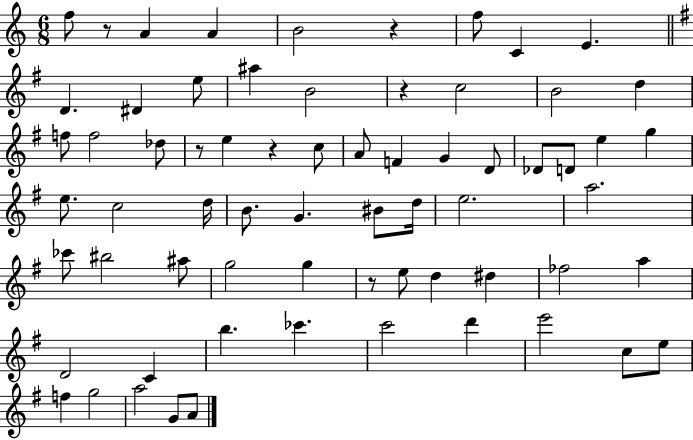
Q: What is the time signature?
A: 6/8